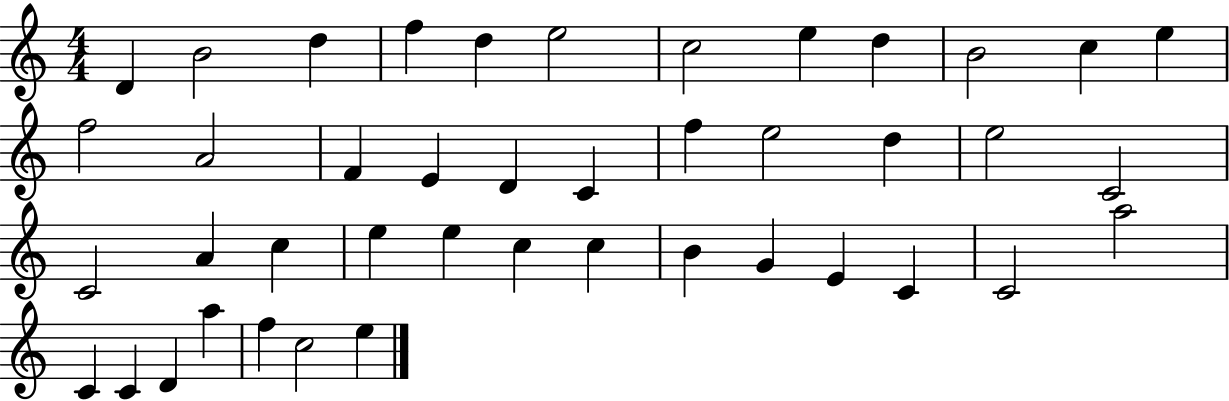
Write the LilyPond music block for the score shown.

{
  \clef treble
  \numericTimeSignature
  \time 4/4
  \key c \major
  d'4 b'2 d''4 | f''4 d''4 e''2 | c''2 e''4 d''4 | b'2 c''4 e''4 | \break f''2 a'2 | f'4 e'4 d'4 c'4 | f''4 e''2 d''4 | e''2 c'2 | \break c'2 a'4 c''4 | e''4 e''4 c''4 c''4 | b'4 g'4 e'4 c'4 | c'2 a''2 | \break c'4 c'4 d'4 a''4 | f''4 c''2 e''4 | \bar "|."
}